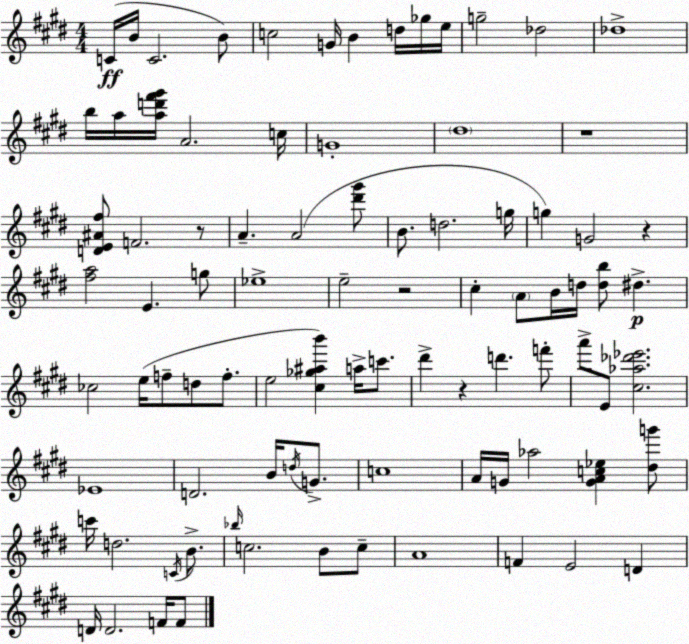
X:1
T:
M:4/4
L:1/8
K:E
(!ff!=C/2 B/2 =C6 B) | =c4 =G/2 B2 =d/2 _g/2 e/2 | !tenuto!=g4 _d4 | !accent!_d8 |
b/2 a/2 [a=d'f'g']/2 A6 =c/2 | .=G8 | d8 | z8 |
[=DE^Af] =F6 z | !tenuto!A3 (A4 [d'g'] | B3/2 =d6 =g/2 | =g2) =G4 z2 |
[fa]4 E3 =g | !accent!_e8 | !tenuto!e4 z4 | .c2 A B/2 =d/2 [=db] !p!!accent!^d3 |
_c4 (e/2 !tenuto!=f =d .=f3/2 | e4 [c_g^ab']2) !accent!=a/2 =c'3/2 | !accent!d'2 z2 =d'3 .=f' | !accent!a' E [c_a_d'_e']6 |
_E8 | =D6 B/2 {/=d/2} !accent!=G3/2 | =c8 | A/2 =G/2 _a4 [=G=A=c_e]2 [d=g'] |
=c'/2 =d6 {/=C/2} !accent!B3/2 | {_b/2} =c6 =B !tenuto!=c | A8 | =F2 E4 =D2 |
=D/2 =D6 =F/2 =F |]